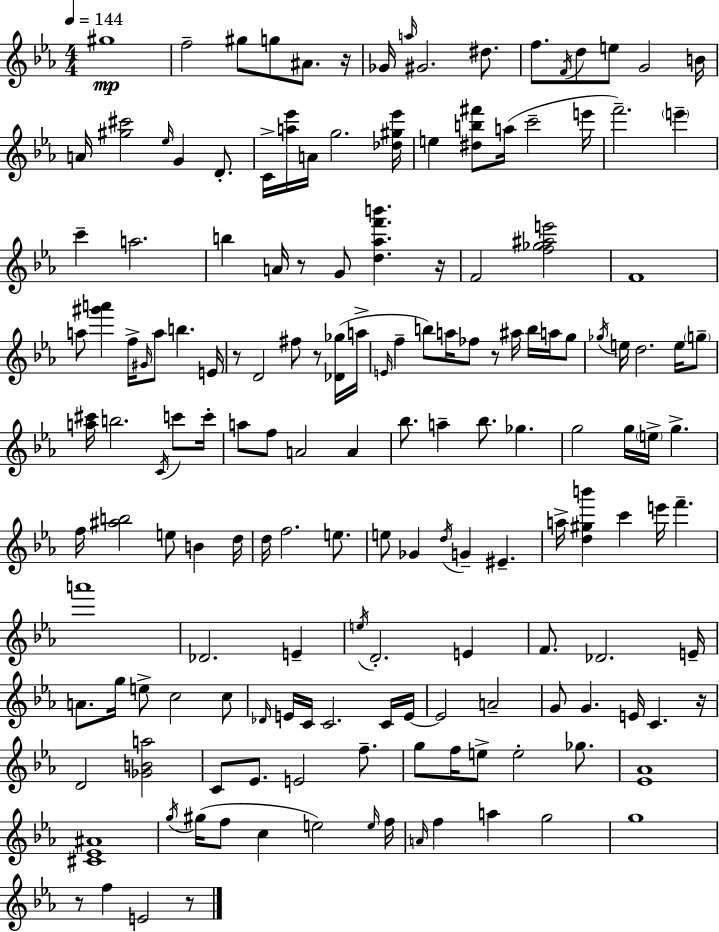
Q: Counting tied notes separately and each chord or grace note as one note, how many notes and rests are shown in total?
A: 163